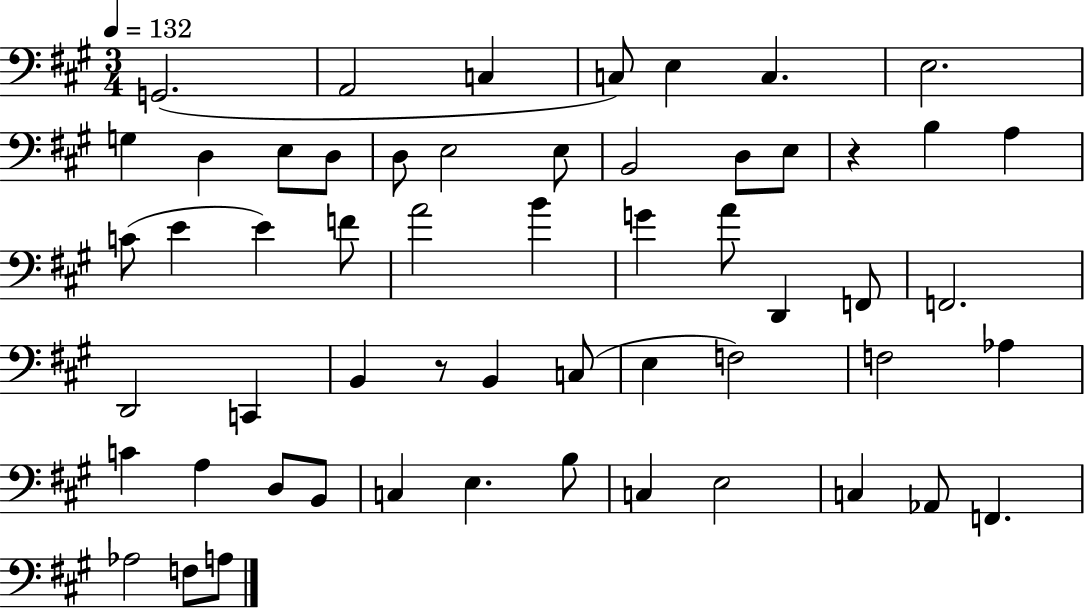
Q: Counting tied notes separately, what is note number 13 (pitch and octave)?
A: E3